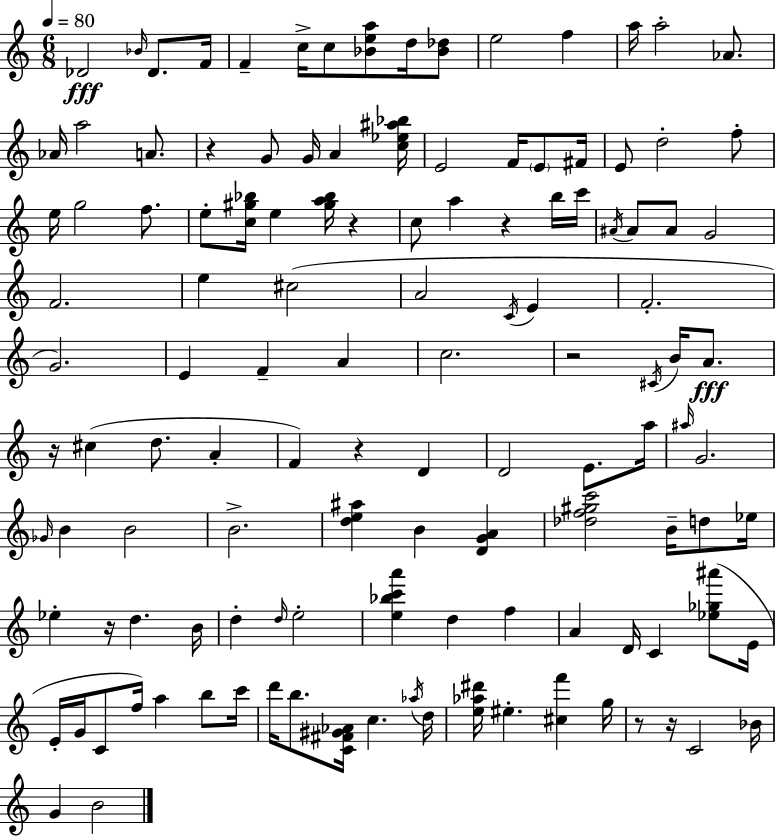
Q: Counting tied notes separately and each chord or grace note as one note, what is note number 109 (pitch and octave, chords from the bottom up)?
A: E#5